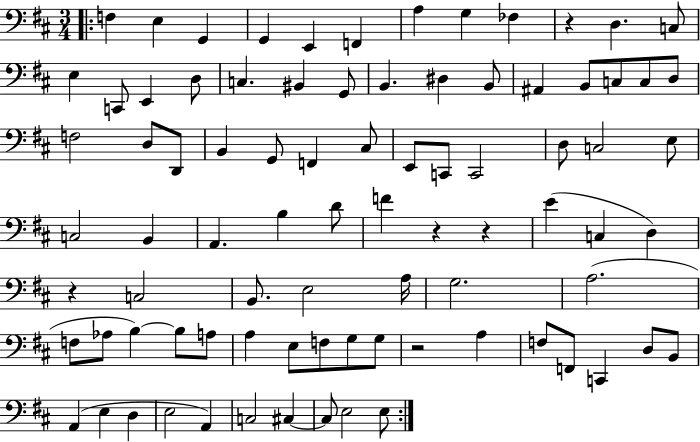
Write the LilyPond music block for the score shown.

{
  \clef bass
  \numericTimeSignature
  \time 3/4
  \key d \major
  \repeat volta 2 { \bar ".|:" f4 e4 g,4 | g,4 e,4 f,4 | a4 g4 fes4 | r4 d4. c8 | \break e4 c,8 e,4 d8 | c4. bis,4 g,8 | b,4. dis4 b,8 | ais,4 b,8 c8 c8 d8 | \break f2 d8 d,8 | b,4 g,8 f,4 cis8 | e,8 c,8 c,2 | d8 c2 e8 | \break c2 b,4 | a,4. b4 d'8 | f'4 r4 r4 | e'4( c4 d4) | \break r4 c2 | b,8. e2 a16 | g2. | a2.( | \break f8 aes8 b4~) b8 a8 | a4 e8 f8 g8 g8 | r2 a4 | f8 f,8 c,4 d8 b,8 | \break a,4( e4 d4 | e2 a,4) | c2 cis4~ | cis8 e2 e8 | \break }
}